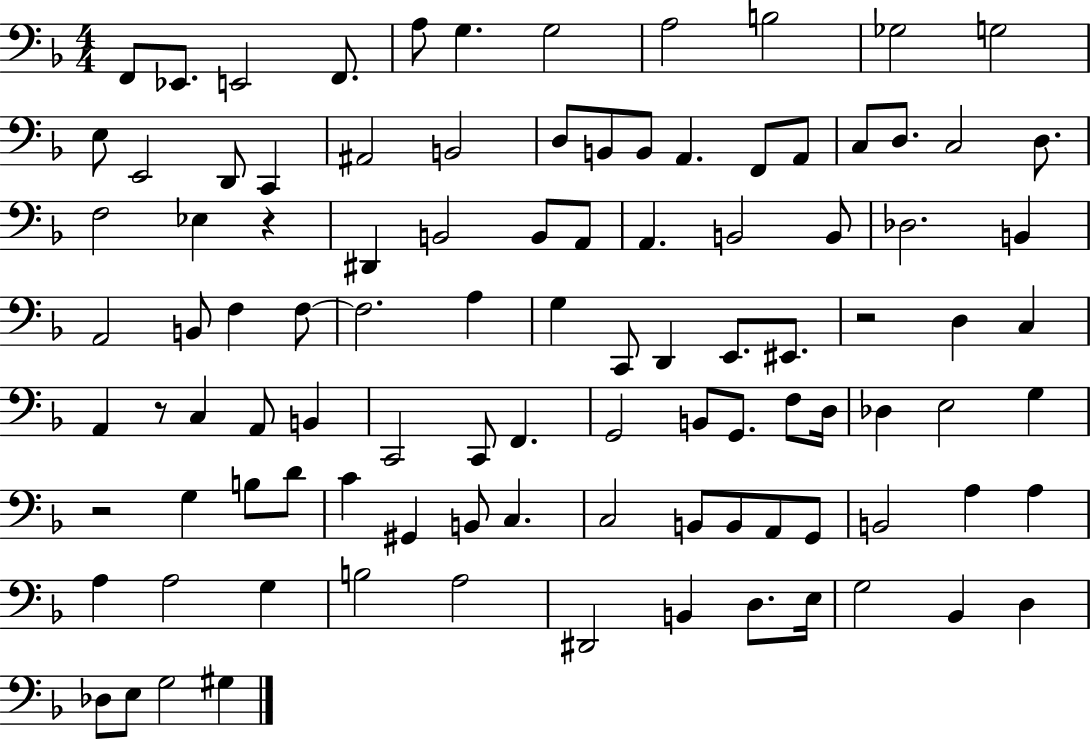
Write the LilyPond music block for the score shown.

{
  \clef bass
  \numericTimeSignature
  \time 4/4
  \key f \major
  f,8 ees,8. e,2 f,8. | a8 g4. g2 | a2 b2 | ges2 g2 | \break e8 e,2 d,8 c,4 | ais,2 b,2 | d8 b,8 b,8 a,4. f,8 a,8 | c8 d8. c2 d8. | \break f2 ees4 r4 | dis,4 b,2 b,8 a,8 | a,4. b,2 b,8 | des2. b,4 | \break a,2 b,8 f4 f8~ | f2. a4 | g4 c,8 d,4 e,8. eis,8. | r2 d4 c4 | \break a,4 r8 c4 a,8 b,4 | c,2 c,8 f,4. | g,2 b,8 g,8. f8 d16 | des4 e2 g4 | \break r2 g4 b8 d'8 | c'4 gis,4 b,8 c4. | c2 b,8 b,8 a,8 g,8 | b,2 a4 a4 | \break a4 a2 g4 | b2 a2 | dis,2 b,4 d8. e16 | g2 bes,4 d4 | \break des8 e8 g2 gis4 | \bar "|."
}